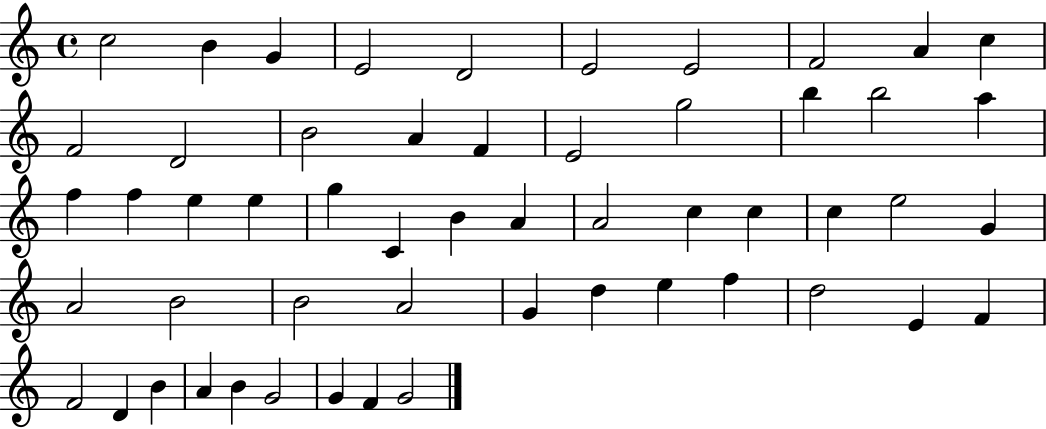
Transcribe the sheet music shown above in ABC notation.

X:1
T:
M:C
L:1/8
K:C
c4 B2 G2 | E4 D4 | E4 E4 | F4 A2 c2 |
F4 D4 | B4 A2 F2 | E4 g4 | b2 b4 a2 |
f2 f2 e2 e2 | g2 C2 B2 A2 | A4 c2 c2 | c2 e4 G2 |
A4 B4 | B4 A4 | G2 d2 e2 f2 | d4 E2 F2 |
F4 D2 B2 | A2 B2 G4 | G2 F2 G4 |]